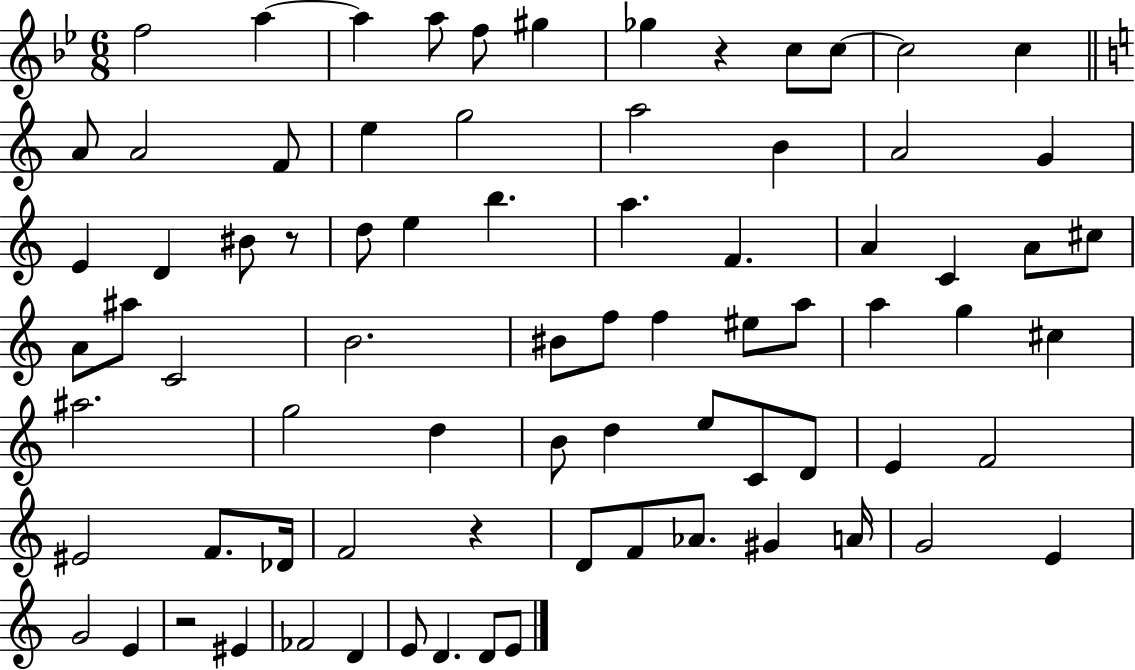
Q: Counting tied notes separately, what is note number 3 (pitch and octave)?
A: A5